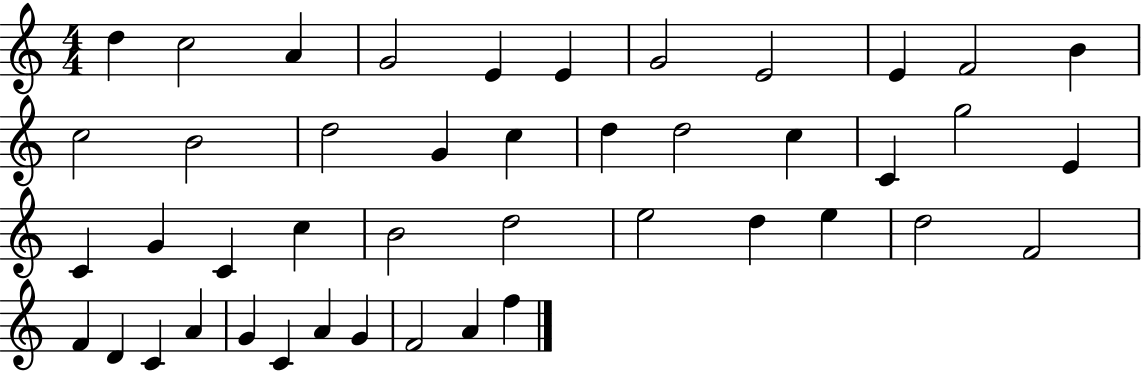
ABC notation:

X:1
T:
M:4/4
L:1/8
K:C
d2 c4 A2 | G4 E2 E2 | G4 E4 | E2 F4 B2 |
c4 B4 | d4 G2 c2 | d2 d4 c2 | C2 g4 E2 |
C2 G2 C2 c2 | B4 d4 | e4 d2 e2 | d4 F4 |
F2 D2 C2 A2 | G2 C2 A2 G2 | F4 A2 f2 |]